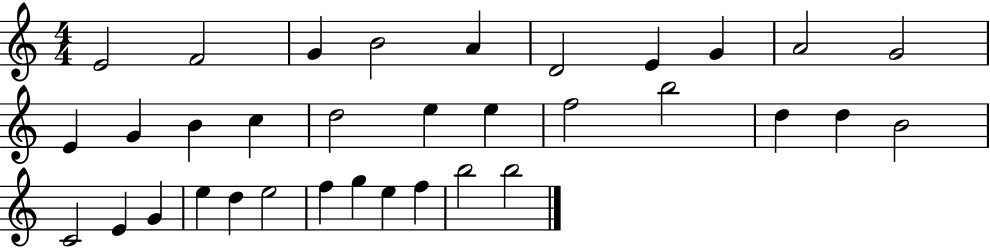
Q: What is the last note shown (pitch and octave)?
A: B5